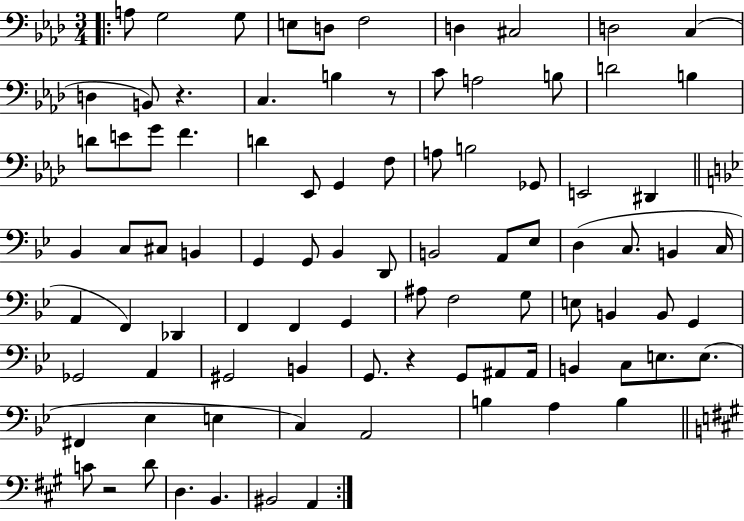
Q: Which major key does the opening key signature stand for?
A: Ab major